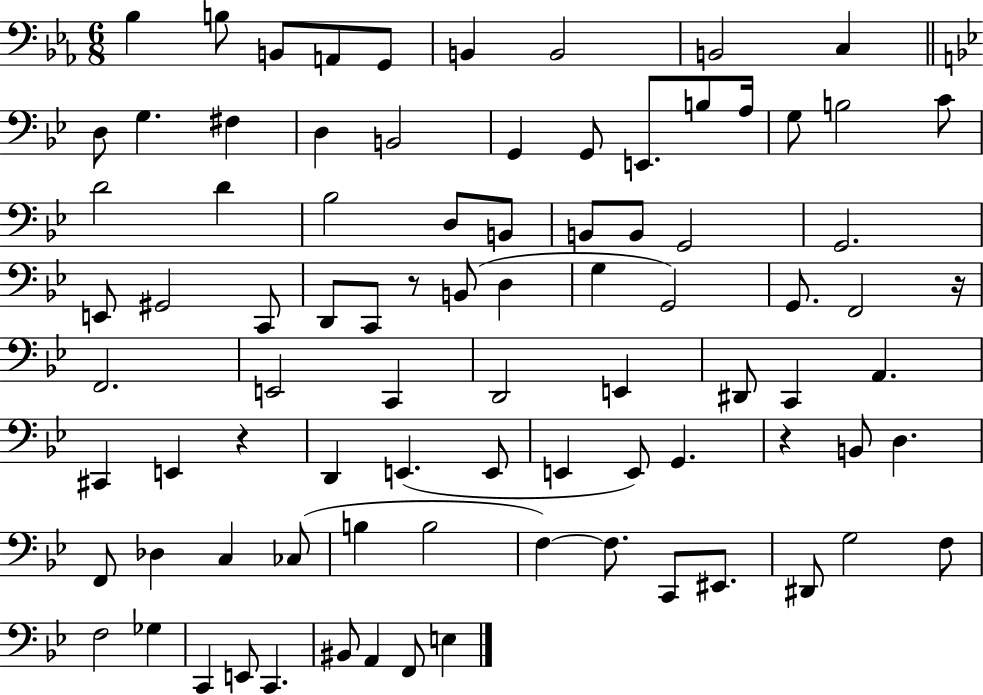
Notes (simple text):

Bb3/q B3/e B2/e A2/e G2/e B2/q B2/h B2/h C3/q D3/e G3/q. F#3/q D3/q B2/h G2/q G2/e E2/e. B3/e A3/s G3/e B3/h C4/e D4/h D4/q Bb3/h D3/e B2/e B2/e B2/e G2/h G2/h. E2/e G#2/h C2/e D2/e C2/e R/e B2/e D3/q G3/q G2/h G2/e. F2/h R/s F2/h. E2/h C2/q D2/h E2/q D#2/e C2/q A2/q. C#2/q E2/q R/q D2/q E2/q. E2/e E2/q E2/e G2/q. R/q B2/e D3/q. F2/e Db3/q C3/q Cb3/e B3/q B3/h F3/q F3/e. C2/e E#2/e. D#2/e G3/h F3/e F3/h Gb3/q C2/q E2/e C2/q. B#2/e A2/q F2/e E3/q